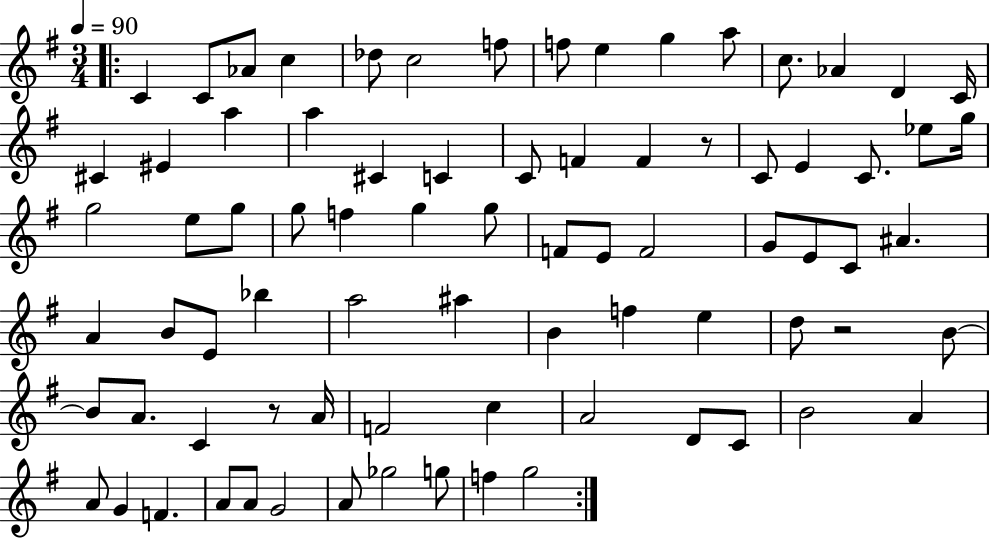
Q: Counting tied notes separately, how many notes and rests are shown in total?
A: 79